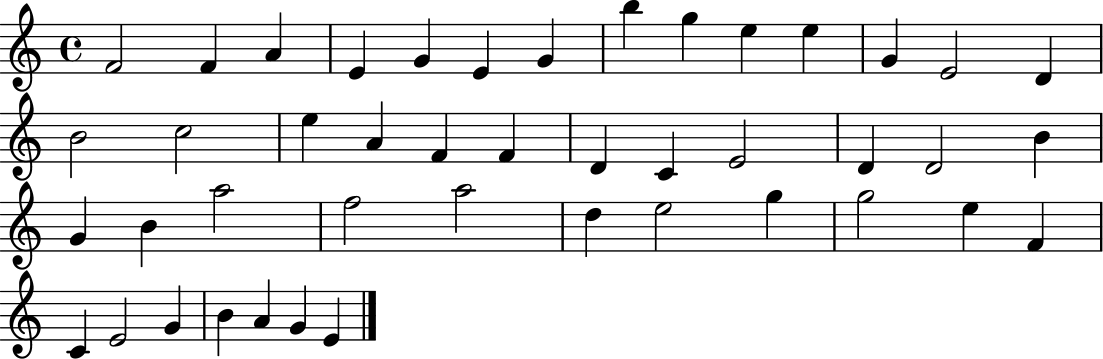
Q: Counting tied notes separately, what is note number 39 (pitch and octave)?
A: E4